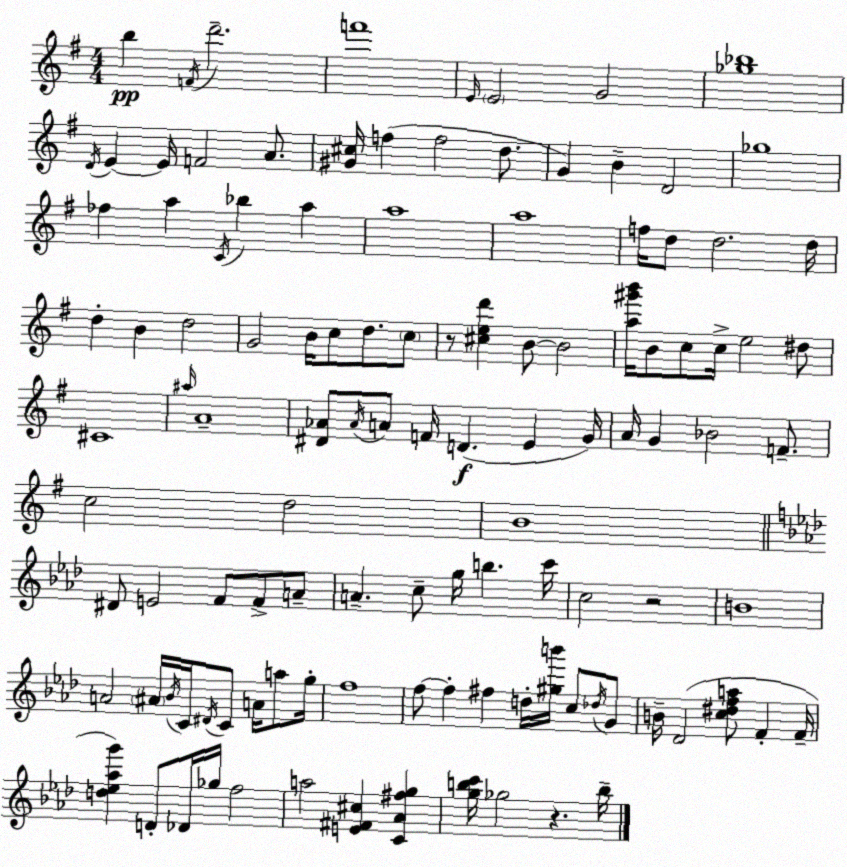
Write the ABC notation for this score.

X:1
T:
M:4/4
L:1/8
K:Em
!pp!b2 {/=F/2} !tenuto!d'6 | =f'8 | {E/2} E4 G4 | [_g_b]8 |
{/D/2} E2- E/2 =F4 A3/2 | [^G^c]/2 (=f2 =f4 d3/2 | G2) !tenuto!B2 D4 | _g8 |
_f2 a2 {/C/2} _b2 a2 | a8 | a8 | =f/2 d d6 d/2 |
.d2 B2 d4 | G4 B/2 c d3/2 c | z [^ced']2 B- B4 | [a^g'b']/2 B c !accent!c/2 e4 ^d |
^C8 | {^a/2} !tenuto!=A8 | [^D_A] {/_A/2} =A =F/2 (!f!=D3 E2 G/2) | A/2 G2 _B4 !tenuto!=F3/2 |
c4 d4 | B8 ||
K:Fm
^D =E4 F !accent!F !tenuto!=A | !tenuto!=A3 !tenuto!c g/2 =b3 c'/2 | c4 z4 | =B8 |
=A4 ^A/2 {/B/2} C/2 {/^D/2} C =A/2 =a .g/2 | f8 | f- .f2 ^f2 .=d/2 [^g=b']/2 c {/_d/2} =G | !tenuto!=B/2 (D4 [c^df=a] .F2 !tenuto!F/2 |
[=deag']2) .=D _D/2 _g/2 f4 | =a4 [=E^F^c]2 [=C_A^fg]2 | [g=bc']/2 _g4 z3 !tenuto!=b/2 |]